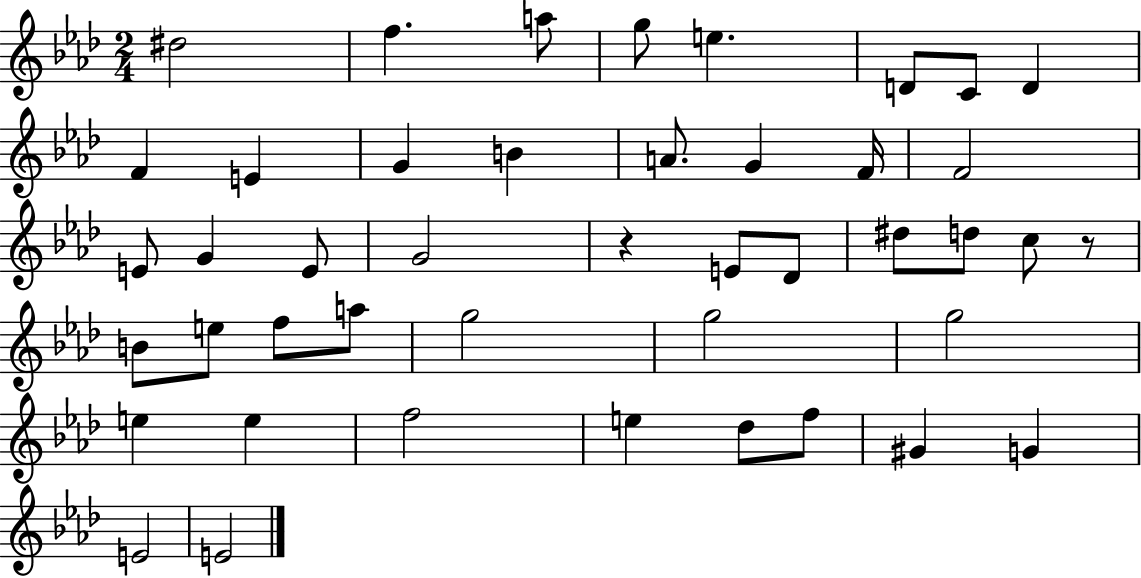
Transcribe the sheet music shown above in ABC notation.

X:1
T:
M:2/4
L:1/8
K:Ab
^d4 | f3 =a | g =e3 | =D C =D2 |
F2 =E2 | G2 =B2 | =A3/2 G2 F/2 | F4 |
=E G2 =E | G4 | z2 =E D | ^d =d c z |
=B =e f =a | g4 | g4 | g4 |
=e2 =e2 | f4 | =e2 d f | ^G2 =G2 |
=E4 | =E4 |]